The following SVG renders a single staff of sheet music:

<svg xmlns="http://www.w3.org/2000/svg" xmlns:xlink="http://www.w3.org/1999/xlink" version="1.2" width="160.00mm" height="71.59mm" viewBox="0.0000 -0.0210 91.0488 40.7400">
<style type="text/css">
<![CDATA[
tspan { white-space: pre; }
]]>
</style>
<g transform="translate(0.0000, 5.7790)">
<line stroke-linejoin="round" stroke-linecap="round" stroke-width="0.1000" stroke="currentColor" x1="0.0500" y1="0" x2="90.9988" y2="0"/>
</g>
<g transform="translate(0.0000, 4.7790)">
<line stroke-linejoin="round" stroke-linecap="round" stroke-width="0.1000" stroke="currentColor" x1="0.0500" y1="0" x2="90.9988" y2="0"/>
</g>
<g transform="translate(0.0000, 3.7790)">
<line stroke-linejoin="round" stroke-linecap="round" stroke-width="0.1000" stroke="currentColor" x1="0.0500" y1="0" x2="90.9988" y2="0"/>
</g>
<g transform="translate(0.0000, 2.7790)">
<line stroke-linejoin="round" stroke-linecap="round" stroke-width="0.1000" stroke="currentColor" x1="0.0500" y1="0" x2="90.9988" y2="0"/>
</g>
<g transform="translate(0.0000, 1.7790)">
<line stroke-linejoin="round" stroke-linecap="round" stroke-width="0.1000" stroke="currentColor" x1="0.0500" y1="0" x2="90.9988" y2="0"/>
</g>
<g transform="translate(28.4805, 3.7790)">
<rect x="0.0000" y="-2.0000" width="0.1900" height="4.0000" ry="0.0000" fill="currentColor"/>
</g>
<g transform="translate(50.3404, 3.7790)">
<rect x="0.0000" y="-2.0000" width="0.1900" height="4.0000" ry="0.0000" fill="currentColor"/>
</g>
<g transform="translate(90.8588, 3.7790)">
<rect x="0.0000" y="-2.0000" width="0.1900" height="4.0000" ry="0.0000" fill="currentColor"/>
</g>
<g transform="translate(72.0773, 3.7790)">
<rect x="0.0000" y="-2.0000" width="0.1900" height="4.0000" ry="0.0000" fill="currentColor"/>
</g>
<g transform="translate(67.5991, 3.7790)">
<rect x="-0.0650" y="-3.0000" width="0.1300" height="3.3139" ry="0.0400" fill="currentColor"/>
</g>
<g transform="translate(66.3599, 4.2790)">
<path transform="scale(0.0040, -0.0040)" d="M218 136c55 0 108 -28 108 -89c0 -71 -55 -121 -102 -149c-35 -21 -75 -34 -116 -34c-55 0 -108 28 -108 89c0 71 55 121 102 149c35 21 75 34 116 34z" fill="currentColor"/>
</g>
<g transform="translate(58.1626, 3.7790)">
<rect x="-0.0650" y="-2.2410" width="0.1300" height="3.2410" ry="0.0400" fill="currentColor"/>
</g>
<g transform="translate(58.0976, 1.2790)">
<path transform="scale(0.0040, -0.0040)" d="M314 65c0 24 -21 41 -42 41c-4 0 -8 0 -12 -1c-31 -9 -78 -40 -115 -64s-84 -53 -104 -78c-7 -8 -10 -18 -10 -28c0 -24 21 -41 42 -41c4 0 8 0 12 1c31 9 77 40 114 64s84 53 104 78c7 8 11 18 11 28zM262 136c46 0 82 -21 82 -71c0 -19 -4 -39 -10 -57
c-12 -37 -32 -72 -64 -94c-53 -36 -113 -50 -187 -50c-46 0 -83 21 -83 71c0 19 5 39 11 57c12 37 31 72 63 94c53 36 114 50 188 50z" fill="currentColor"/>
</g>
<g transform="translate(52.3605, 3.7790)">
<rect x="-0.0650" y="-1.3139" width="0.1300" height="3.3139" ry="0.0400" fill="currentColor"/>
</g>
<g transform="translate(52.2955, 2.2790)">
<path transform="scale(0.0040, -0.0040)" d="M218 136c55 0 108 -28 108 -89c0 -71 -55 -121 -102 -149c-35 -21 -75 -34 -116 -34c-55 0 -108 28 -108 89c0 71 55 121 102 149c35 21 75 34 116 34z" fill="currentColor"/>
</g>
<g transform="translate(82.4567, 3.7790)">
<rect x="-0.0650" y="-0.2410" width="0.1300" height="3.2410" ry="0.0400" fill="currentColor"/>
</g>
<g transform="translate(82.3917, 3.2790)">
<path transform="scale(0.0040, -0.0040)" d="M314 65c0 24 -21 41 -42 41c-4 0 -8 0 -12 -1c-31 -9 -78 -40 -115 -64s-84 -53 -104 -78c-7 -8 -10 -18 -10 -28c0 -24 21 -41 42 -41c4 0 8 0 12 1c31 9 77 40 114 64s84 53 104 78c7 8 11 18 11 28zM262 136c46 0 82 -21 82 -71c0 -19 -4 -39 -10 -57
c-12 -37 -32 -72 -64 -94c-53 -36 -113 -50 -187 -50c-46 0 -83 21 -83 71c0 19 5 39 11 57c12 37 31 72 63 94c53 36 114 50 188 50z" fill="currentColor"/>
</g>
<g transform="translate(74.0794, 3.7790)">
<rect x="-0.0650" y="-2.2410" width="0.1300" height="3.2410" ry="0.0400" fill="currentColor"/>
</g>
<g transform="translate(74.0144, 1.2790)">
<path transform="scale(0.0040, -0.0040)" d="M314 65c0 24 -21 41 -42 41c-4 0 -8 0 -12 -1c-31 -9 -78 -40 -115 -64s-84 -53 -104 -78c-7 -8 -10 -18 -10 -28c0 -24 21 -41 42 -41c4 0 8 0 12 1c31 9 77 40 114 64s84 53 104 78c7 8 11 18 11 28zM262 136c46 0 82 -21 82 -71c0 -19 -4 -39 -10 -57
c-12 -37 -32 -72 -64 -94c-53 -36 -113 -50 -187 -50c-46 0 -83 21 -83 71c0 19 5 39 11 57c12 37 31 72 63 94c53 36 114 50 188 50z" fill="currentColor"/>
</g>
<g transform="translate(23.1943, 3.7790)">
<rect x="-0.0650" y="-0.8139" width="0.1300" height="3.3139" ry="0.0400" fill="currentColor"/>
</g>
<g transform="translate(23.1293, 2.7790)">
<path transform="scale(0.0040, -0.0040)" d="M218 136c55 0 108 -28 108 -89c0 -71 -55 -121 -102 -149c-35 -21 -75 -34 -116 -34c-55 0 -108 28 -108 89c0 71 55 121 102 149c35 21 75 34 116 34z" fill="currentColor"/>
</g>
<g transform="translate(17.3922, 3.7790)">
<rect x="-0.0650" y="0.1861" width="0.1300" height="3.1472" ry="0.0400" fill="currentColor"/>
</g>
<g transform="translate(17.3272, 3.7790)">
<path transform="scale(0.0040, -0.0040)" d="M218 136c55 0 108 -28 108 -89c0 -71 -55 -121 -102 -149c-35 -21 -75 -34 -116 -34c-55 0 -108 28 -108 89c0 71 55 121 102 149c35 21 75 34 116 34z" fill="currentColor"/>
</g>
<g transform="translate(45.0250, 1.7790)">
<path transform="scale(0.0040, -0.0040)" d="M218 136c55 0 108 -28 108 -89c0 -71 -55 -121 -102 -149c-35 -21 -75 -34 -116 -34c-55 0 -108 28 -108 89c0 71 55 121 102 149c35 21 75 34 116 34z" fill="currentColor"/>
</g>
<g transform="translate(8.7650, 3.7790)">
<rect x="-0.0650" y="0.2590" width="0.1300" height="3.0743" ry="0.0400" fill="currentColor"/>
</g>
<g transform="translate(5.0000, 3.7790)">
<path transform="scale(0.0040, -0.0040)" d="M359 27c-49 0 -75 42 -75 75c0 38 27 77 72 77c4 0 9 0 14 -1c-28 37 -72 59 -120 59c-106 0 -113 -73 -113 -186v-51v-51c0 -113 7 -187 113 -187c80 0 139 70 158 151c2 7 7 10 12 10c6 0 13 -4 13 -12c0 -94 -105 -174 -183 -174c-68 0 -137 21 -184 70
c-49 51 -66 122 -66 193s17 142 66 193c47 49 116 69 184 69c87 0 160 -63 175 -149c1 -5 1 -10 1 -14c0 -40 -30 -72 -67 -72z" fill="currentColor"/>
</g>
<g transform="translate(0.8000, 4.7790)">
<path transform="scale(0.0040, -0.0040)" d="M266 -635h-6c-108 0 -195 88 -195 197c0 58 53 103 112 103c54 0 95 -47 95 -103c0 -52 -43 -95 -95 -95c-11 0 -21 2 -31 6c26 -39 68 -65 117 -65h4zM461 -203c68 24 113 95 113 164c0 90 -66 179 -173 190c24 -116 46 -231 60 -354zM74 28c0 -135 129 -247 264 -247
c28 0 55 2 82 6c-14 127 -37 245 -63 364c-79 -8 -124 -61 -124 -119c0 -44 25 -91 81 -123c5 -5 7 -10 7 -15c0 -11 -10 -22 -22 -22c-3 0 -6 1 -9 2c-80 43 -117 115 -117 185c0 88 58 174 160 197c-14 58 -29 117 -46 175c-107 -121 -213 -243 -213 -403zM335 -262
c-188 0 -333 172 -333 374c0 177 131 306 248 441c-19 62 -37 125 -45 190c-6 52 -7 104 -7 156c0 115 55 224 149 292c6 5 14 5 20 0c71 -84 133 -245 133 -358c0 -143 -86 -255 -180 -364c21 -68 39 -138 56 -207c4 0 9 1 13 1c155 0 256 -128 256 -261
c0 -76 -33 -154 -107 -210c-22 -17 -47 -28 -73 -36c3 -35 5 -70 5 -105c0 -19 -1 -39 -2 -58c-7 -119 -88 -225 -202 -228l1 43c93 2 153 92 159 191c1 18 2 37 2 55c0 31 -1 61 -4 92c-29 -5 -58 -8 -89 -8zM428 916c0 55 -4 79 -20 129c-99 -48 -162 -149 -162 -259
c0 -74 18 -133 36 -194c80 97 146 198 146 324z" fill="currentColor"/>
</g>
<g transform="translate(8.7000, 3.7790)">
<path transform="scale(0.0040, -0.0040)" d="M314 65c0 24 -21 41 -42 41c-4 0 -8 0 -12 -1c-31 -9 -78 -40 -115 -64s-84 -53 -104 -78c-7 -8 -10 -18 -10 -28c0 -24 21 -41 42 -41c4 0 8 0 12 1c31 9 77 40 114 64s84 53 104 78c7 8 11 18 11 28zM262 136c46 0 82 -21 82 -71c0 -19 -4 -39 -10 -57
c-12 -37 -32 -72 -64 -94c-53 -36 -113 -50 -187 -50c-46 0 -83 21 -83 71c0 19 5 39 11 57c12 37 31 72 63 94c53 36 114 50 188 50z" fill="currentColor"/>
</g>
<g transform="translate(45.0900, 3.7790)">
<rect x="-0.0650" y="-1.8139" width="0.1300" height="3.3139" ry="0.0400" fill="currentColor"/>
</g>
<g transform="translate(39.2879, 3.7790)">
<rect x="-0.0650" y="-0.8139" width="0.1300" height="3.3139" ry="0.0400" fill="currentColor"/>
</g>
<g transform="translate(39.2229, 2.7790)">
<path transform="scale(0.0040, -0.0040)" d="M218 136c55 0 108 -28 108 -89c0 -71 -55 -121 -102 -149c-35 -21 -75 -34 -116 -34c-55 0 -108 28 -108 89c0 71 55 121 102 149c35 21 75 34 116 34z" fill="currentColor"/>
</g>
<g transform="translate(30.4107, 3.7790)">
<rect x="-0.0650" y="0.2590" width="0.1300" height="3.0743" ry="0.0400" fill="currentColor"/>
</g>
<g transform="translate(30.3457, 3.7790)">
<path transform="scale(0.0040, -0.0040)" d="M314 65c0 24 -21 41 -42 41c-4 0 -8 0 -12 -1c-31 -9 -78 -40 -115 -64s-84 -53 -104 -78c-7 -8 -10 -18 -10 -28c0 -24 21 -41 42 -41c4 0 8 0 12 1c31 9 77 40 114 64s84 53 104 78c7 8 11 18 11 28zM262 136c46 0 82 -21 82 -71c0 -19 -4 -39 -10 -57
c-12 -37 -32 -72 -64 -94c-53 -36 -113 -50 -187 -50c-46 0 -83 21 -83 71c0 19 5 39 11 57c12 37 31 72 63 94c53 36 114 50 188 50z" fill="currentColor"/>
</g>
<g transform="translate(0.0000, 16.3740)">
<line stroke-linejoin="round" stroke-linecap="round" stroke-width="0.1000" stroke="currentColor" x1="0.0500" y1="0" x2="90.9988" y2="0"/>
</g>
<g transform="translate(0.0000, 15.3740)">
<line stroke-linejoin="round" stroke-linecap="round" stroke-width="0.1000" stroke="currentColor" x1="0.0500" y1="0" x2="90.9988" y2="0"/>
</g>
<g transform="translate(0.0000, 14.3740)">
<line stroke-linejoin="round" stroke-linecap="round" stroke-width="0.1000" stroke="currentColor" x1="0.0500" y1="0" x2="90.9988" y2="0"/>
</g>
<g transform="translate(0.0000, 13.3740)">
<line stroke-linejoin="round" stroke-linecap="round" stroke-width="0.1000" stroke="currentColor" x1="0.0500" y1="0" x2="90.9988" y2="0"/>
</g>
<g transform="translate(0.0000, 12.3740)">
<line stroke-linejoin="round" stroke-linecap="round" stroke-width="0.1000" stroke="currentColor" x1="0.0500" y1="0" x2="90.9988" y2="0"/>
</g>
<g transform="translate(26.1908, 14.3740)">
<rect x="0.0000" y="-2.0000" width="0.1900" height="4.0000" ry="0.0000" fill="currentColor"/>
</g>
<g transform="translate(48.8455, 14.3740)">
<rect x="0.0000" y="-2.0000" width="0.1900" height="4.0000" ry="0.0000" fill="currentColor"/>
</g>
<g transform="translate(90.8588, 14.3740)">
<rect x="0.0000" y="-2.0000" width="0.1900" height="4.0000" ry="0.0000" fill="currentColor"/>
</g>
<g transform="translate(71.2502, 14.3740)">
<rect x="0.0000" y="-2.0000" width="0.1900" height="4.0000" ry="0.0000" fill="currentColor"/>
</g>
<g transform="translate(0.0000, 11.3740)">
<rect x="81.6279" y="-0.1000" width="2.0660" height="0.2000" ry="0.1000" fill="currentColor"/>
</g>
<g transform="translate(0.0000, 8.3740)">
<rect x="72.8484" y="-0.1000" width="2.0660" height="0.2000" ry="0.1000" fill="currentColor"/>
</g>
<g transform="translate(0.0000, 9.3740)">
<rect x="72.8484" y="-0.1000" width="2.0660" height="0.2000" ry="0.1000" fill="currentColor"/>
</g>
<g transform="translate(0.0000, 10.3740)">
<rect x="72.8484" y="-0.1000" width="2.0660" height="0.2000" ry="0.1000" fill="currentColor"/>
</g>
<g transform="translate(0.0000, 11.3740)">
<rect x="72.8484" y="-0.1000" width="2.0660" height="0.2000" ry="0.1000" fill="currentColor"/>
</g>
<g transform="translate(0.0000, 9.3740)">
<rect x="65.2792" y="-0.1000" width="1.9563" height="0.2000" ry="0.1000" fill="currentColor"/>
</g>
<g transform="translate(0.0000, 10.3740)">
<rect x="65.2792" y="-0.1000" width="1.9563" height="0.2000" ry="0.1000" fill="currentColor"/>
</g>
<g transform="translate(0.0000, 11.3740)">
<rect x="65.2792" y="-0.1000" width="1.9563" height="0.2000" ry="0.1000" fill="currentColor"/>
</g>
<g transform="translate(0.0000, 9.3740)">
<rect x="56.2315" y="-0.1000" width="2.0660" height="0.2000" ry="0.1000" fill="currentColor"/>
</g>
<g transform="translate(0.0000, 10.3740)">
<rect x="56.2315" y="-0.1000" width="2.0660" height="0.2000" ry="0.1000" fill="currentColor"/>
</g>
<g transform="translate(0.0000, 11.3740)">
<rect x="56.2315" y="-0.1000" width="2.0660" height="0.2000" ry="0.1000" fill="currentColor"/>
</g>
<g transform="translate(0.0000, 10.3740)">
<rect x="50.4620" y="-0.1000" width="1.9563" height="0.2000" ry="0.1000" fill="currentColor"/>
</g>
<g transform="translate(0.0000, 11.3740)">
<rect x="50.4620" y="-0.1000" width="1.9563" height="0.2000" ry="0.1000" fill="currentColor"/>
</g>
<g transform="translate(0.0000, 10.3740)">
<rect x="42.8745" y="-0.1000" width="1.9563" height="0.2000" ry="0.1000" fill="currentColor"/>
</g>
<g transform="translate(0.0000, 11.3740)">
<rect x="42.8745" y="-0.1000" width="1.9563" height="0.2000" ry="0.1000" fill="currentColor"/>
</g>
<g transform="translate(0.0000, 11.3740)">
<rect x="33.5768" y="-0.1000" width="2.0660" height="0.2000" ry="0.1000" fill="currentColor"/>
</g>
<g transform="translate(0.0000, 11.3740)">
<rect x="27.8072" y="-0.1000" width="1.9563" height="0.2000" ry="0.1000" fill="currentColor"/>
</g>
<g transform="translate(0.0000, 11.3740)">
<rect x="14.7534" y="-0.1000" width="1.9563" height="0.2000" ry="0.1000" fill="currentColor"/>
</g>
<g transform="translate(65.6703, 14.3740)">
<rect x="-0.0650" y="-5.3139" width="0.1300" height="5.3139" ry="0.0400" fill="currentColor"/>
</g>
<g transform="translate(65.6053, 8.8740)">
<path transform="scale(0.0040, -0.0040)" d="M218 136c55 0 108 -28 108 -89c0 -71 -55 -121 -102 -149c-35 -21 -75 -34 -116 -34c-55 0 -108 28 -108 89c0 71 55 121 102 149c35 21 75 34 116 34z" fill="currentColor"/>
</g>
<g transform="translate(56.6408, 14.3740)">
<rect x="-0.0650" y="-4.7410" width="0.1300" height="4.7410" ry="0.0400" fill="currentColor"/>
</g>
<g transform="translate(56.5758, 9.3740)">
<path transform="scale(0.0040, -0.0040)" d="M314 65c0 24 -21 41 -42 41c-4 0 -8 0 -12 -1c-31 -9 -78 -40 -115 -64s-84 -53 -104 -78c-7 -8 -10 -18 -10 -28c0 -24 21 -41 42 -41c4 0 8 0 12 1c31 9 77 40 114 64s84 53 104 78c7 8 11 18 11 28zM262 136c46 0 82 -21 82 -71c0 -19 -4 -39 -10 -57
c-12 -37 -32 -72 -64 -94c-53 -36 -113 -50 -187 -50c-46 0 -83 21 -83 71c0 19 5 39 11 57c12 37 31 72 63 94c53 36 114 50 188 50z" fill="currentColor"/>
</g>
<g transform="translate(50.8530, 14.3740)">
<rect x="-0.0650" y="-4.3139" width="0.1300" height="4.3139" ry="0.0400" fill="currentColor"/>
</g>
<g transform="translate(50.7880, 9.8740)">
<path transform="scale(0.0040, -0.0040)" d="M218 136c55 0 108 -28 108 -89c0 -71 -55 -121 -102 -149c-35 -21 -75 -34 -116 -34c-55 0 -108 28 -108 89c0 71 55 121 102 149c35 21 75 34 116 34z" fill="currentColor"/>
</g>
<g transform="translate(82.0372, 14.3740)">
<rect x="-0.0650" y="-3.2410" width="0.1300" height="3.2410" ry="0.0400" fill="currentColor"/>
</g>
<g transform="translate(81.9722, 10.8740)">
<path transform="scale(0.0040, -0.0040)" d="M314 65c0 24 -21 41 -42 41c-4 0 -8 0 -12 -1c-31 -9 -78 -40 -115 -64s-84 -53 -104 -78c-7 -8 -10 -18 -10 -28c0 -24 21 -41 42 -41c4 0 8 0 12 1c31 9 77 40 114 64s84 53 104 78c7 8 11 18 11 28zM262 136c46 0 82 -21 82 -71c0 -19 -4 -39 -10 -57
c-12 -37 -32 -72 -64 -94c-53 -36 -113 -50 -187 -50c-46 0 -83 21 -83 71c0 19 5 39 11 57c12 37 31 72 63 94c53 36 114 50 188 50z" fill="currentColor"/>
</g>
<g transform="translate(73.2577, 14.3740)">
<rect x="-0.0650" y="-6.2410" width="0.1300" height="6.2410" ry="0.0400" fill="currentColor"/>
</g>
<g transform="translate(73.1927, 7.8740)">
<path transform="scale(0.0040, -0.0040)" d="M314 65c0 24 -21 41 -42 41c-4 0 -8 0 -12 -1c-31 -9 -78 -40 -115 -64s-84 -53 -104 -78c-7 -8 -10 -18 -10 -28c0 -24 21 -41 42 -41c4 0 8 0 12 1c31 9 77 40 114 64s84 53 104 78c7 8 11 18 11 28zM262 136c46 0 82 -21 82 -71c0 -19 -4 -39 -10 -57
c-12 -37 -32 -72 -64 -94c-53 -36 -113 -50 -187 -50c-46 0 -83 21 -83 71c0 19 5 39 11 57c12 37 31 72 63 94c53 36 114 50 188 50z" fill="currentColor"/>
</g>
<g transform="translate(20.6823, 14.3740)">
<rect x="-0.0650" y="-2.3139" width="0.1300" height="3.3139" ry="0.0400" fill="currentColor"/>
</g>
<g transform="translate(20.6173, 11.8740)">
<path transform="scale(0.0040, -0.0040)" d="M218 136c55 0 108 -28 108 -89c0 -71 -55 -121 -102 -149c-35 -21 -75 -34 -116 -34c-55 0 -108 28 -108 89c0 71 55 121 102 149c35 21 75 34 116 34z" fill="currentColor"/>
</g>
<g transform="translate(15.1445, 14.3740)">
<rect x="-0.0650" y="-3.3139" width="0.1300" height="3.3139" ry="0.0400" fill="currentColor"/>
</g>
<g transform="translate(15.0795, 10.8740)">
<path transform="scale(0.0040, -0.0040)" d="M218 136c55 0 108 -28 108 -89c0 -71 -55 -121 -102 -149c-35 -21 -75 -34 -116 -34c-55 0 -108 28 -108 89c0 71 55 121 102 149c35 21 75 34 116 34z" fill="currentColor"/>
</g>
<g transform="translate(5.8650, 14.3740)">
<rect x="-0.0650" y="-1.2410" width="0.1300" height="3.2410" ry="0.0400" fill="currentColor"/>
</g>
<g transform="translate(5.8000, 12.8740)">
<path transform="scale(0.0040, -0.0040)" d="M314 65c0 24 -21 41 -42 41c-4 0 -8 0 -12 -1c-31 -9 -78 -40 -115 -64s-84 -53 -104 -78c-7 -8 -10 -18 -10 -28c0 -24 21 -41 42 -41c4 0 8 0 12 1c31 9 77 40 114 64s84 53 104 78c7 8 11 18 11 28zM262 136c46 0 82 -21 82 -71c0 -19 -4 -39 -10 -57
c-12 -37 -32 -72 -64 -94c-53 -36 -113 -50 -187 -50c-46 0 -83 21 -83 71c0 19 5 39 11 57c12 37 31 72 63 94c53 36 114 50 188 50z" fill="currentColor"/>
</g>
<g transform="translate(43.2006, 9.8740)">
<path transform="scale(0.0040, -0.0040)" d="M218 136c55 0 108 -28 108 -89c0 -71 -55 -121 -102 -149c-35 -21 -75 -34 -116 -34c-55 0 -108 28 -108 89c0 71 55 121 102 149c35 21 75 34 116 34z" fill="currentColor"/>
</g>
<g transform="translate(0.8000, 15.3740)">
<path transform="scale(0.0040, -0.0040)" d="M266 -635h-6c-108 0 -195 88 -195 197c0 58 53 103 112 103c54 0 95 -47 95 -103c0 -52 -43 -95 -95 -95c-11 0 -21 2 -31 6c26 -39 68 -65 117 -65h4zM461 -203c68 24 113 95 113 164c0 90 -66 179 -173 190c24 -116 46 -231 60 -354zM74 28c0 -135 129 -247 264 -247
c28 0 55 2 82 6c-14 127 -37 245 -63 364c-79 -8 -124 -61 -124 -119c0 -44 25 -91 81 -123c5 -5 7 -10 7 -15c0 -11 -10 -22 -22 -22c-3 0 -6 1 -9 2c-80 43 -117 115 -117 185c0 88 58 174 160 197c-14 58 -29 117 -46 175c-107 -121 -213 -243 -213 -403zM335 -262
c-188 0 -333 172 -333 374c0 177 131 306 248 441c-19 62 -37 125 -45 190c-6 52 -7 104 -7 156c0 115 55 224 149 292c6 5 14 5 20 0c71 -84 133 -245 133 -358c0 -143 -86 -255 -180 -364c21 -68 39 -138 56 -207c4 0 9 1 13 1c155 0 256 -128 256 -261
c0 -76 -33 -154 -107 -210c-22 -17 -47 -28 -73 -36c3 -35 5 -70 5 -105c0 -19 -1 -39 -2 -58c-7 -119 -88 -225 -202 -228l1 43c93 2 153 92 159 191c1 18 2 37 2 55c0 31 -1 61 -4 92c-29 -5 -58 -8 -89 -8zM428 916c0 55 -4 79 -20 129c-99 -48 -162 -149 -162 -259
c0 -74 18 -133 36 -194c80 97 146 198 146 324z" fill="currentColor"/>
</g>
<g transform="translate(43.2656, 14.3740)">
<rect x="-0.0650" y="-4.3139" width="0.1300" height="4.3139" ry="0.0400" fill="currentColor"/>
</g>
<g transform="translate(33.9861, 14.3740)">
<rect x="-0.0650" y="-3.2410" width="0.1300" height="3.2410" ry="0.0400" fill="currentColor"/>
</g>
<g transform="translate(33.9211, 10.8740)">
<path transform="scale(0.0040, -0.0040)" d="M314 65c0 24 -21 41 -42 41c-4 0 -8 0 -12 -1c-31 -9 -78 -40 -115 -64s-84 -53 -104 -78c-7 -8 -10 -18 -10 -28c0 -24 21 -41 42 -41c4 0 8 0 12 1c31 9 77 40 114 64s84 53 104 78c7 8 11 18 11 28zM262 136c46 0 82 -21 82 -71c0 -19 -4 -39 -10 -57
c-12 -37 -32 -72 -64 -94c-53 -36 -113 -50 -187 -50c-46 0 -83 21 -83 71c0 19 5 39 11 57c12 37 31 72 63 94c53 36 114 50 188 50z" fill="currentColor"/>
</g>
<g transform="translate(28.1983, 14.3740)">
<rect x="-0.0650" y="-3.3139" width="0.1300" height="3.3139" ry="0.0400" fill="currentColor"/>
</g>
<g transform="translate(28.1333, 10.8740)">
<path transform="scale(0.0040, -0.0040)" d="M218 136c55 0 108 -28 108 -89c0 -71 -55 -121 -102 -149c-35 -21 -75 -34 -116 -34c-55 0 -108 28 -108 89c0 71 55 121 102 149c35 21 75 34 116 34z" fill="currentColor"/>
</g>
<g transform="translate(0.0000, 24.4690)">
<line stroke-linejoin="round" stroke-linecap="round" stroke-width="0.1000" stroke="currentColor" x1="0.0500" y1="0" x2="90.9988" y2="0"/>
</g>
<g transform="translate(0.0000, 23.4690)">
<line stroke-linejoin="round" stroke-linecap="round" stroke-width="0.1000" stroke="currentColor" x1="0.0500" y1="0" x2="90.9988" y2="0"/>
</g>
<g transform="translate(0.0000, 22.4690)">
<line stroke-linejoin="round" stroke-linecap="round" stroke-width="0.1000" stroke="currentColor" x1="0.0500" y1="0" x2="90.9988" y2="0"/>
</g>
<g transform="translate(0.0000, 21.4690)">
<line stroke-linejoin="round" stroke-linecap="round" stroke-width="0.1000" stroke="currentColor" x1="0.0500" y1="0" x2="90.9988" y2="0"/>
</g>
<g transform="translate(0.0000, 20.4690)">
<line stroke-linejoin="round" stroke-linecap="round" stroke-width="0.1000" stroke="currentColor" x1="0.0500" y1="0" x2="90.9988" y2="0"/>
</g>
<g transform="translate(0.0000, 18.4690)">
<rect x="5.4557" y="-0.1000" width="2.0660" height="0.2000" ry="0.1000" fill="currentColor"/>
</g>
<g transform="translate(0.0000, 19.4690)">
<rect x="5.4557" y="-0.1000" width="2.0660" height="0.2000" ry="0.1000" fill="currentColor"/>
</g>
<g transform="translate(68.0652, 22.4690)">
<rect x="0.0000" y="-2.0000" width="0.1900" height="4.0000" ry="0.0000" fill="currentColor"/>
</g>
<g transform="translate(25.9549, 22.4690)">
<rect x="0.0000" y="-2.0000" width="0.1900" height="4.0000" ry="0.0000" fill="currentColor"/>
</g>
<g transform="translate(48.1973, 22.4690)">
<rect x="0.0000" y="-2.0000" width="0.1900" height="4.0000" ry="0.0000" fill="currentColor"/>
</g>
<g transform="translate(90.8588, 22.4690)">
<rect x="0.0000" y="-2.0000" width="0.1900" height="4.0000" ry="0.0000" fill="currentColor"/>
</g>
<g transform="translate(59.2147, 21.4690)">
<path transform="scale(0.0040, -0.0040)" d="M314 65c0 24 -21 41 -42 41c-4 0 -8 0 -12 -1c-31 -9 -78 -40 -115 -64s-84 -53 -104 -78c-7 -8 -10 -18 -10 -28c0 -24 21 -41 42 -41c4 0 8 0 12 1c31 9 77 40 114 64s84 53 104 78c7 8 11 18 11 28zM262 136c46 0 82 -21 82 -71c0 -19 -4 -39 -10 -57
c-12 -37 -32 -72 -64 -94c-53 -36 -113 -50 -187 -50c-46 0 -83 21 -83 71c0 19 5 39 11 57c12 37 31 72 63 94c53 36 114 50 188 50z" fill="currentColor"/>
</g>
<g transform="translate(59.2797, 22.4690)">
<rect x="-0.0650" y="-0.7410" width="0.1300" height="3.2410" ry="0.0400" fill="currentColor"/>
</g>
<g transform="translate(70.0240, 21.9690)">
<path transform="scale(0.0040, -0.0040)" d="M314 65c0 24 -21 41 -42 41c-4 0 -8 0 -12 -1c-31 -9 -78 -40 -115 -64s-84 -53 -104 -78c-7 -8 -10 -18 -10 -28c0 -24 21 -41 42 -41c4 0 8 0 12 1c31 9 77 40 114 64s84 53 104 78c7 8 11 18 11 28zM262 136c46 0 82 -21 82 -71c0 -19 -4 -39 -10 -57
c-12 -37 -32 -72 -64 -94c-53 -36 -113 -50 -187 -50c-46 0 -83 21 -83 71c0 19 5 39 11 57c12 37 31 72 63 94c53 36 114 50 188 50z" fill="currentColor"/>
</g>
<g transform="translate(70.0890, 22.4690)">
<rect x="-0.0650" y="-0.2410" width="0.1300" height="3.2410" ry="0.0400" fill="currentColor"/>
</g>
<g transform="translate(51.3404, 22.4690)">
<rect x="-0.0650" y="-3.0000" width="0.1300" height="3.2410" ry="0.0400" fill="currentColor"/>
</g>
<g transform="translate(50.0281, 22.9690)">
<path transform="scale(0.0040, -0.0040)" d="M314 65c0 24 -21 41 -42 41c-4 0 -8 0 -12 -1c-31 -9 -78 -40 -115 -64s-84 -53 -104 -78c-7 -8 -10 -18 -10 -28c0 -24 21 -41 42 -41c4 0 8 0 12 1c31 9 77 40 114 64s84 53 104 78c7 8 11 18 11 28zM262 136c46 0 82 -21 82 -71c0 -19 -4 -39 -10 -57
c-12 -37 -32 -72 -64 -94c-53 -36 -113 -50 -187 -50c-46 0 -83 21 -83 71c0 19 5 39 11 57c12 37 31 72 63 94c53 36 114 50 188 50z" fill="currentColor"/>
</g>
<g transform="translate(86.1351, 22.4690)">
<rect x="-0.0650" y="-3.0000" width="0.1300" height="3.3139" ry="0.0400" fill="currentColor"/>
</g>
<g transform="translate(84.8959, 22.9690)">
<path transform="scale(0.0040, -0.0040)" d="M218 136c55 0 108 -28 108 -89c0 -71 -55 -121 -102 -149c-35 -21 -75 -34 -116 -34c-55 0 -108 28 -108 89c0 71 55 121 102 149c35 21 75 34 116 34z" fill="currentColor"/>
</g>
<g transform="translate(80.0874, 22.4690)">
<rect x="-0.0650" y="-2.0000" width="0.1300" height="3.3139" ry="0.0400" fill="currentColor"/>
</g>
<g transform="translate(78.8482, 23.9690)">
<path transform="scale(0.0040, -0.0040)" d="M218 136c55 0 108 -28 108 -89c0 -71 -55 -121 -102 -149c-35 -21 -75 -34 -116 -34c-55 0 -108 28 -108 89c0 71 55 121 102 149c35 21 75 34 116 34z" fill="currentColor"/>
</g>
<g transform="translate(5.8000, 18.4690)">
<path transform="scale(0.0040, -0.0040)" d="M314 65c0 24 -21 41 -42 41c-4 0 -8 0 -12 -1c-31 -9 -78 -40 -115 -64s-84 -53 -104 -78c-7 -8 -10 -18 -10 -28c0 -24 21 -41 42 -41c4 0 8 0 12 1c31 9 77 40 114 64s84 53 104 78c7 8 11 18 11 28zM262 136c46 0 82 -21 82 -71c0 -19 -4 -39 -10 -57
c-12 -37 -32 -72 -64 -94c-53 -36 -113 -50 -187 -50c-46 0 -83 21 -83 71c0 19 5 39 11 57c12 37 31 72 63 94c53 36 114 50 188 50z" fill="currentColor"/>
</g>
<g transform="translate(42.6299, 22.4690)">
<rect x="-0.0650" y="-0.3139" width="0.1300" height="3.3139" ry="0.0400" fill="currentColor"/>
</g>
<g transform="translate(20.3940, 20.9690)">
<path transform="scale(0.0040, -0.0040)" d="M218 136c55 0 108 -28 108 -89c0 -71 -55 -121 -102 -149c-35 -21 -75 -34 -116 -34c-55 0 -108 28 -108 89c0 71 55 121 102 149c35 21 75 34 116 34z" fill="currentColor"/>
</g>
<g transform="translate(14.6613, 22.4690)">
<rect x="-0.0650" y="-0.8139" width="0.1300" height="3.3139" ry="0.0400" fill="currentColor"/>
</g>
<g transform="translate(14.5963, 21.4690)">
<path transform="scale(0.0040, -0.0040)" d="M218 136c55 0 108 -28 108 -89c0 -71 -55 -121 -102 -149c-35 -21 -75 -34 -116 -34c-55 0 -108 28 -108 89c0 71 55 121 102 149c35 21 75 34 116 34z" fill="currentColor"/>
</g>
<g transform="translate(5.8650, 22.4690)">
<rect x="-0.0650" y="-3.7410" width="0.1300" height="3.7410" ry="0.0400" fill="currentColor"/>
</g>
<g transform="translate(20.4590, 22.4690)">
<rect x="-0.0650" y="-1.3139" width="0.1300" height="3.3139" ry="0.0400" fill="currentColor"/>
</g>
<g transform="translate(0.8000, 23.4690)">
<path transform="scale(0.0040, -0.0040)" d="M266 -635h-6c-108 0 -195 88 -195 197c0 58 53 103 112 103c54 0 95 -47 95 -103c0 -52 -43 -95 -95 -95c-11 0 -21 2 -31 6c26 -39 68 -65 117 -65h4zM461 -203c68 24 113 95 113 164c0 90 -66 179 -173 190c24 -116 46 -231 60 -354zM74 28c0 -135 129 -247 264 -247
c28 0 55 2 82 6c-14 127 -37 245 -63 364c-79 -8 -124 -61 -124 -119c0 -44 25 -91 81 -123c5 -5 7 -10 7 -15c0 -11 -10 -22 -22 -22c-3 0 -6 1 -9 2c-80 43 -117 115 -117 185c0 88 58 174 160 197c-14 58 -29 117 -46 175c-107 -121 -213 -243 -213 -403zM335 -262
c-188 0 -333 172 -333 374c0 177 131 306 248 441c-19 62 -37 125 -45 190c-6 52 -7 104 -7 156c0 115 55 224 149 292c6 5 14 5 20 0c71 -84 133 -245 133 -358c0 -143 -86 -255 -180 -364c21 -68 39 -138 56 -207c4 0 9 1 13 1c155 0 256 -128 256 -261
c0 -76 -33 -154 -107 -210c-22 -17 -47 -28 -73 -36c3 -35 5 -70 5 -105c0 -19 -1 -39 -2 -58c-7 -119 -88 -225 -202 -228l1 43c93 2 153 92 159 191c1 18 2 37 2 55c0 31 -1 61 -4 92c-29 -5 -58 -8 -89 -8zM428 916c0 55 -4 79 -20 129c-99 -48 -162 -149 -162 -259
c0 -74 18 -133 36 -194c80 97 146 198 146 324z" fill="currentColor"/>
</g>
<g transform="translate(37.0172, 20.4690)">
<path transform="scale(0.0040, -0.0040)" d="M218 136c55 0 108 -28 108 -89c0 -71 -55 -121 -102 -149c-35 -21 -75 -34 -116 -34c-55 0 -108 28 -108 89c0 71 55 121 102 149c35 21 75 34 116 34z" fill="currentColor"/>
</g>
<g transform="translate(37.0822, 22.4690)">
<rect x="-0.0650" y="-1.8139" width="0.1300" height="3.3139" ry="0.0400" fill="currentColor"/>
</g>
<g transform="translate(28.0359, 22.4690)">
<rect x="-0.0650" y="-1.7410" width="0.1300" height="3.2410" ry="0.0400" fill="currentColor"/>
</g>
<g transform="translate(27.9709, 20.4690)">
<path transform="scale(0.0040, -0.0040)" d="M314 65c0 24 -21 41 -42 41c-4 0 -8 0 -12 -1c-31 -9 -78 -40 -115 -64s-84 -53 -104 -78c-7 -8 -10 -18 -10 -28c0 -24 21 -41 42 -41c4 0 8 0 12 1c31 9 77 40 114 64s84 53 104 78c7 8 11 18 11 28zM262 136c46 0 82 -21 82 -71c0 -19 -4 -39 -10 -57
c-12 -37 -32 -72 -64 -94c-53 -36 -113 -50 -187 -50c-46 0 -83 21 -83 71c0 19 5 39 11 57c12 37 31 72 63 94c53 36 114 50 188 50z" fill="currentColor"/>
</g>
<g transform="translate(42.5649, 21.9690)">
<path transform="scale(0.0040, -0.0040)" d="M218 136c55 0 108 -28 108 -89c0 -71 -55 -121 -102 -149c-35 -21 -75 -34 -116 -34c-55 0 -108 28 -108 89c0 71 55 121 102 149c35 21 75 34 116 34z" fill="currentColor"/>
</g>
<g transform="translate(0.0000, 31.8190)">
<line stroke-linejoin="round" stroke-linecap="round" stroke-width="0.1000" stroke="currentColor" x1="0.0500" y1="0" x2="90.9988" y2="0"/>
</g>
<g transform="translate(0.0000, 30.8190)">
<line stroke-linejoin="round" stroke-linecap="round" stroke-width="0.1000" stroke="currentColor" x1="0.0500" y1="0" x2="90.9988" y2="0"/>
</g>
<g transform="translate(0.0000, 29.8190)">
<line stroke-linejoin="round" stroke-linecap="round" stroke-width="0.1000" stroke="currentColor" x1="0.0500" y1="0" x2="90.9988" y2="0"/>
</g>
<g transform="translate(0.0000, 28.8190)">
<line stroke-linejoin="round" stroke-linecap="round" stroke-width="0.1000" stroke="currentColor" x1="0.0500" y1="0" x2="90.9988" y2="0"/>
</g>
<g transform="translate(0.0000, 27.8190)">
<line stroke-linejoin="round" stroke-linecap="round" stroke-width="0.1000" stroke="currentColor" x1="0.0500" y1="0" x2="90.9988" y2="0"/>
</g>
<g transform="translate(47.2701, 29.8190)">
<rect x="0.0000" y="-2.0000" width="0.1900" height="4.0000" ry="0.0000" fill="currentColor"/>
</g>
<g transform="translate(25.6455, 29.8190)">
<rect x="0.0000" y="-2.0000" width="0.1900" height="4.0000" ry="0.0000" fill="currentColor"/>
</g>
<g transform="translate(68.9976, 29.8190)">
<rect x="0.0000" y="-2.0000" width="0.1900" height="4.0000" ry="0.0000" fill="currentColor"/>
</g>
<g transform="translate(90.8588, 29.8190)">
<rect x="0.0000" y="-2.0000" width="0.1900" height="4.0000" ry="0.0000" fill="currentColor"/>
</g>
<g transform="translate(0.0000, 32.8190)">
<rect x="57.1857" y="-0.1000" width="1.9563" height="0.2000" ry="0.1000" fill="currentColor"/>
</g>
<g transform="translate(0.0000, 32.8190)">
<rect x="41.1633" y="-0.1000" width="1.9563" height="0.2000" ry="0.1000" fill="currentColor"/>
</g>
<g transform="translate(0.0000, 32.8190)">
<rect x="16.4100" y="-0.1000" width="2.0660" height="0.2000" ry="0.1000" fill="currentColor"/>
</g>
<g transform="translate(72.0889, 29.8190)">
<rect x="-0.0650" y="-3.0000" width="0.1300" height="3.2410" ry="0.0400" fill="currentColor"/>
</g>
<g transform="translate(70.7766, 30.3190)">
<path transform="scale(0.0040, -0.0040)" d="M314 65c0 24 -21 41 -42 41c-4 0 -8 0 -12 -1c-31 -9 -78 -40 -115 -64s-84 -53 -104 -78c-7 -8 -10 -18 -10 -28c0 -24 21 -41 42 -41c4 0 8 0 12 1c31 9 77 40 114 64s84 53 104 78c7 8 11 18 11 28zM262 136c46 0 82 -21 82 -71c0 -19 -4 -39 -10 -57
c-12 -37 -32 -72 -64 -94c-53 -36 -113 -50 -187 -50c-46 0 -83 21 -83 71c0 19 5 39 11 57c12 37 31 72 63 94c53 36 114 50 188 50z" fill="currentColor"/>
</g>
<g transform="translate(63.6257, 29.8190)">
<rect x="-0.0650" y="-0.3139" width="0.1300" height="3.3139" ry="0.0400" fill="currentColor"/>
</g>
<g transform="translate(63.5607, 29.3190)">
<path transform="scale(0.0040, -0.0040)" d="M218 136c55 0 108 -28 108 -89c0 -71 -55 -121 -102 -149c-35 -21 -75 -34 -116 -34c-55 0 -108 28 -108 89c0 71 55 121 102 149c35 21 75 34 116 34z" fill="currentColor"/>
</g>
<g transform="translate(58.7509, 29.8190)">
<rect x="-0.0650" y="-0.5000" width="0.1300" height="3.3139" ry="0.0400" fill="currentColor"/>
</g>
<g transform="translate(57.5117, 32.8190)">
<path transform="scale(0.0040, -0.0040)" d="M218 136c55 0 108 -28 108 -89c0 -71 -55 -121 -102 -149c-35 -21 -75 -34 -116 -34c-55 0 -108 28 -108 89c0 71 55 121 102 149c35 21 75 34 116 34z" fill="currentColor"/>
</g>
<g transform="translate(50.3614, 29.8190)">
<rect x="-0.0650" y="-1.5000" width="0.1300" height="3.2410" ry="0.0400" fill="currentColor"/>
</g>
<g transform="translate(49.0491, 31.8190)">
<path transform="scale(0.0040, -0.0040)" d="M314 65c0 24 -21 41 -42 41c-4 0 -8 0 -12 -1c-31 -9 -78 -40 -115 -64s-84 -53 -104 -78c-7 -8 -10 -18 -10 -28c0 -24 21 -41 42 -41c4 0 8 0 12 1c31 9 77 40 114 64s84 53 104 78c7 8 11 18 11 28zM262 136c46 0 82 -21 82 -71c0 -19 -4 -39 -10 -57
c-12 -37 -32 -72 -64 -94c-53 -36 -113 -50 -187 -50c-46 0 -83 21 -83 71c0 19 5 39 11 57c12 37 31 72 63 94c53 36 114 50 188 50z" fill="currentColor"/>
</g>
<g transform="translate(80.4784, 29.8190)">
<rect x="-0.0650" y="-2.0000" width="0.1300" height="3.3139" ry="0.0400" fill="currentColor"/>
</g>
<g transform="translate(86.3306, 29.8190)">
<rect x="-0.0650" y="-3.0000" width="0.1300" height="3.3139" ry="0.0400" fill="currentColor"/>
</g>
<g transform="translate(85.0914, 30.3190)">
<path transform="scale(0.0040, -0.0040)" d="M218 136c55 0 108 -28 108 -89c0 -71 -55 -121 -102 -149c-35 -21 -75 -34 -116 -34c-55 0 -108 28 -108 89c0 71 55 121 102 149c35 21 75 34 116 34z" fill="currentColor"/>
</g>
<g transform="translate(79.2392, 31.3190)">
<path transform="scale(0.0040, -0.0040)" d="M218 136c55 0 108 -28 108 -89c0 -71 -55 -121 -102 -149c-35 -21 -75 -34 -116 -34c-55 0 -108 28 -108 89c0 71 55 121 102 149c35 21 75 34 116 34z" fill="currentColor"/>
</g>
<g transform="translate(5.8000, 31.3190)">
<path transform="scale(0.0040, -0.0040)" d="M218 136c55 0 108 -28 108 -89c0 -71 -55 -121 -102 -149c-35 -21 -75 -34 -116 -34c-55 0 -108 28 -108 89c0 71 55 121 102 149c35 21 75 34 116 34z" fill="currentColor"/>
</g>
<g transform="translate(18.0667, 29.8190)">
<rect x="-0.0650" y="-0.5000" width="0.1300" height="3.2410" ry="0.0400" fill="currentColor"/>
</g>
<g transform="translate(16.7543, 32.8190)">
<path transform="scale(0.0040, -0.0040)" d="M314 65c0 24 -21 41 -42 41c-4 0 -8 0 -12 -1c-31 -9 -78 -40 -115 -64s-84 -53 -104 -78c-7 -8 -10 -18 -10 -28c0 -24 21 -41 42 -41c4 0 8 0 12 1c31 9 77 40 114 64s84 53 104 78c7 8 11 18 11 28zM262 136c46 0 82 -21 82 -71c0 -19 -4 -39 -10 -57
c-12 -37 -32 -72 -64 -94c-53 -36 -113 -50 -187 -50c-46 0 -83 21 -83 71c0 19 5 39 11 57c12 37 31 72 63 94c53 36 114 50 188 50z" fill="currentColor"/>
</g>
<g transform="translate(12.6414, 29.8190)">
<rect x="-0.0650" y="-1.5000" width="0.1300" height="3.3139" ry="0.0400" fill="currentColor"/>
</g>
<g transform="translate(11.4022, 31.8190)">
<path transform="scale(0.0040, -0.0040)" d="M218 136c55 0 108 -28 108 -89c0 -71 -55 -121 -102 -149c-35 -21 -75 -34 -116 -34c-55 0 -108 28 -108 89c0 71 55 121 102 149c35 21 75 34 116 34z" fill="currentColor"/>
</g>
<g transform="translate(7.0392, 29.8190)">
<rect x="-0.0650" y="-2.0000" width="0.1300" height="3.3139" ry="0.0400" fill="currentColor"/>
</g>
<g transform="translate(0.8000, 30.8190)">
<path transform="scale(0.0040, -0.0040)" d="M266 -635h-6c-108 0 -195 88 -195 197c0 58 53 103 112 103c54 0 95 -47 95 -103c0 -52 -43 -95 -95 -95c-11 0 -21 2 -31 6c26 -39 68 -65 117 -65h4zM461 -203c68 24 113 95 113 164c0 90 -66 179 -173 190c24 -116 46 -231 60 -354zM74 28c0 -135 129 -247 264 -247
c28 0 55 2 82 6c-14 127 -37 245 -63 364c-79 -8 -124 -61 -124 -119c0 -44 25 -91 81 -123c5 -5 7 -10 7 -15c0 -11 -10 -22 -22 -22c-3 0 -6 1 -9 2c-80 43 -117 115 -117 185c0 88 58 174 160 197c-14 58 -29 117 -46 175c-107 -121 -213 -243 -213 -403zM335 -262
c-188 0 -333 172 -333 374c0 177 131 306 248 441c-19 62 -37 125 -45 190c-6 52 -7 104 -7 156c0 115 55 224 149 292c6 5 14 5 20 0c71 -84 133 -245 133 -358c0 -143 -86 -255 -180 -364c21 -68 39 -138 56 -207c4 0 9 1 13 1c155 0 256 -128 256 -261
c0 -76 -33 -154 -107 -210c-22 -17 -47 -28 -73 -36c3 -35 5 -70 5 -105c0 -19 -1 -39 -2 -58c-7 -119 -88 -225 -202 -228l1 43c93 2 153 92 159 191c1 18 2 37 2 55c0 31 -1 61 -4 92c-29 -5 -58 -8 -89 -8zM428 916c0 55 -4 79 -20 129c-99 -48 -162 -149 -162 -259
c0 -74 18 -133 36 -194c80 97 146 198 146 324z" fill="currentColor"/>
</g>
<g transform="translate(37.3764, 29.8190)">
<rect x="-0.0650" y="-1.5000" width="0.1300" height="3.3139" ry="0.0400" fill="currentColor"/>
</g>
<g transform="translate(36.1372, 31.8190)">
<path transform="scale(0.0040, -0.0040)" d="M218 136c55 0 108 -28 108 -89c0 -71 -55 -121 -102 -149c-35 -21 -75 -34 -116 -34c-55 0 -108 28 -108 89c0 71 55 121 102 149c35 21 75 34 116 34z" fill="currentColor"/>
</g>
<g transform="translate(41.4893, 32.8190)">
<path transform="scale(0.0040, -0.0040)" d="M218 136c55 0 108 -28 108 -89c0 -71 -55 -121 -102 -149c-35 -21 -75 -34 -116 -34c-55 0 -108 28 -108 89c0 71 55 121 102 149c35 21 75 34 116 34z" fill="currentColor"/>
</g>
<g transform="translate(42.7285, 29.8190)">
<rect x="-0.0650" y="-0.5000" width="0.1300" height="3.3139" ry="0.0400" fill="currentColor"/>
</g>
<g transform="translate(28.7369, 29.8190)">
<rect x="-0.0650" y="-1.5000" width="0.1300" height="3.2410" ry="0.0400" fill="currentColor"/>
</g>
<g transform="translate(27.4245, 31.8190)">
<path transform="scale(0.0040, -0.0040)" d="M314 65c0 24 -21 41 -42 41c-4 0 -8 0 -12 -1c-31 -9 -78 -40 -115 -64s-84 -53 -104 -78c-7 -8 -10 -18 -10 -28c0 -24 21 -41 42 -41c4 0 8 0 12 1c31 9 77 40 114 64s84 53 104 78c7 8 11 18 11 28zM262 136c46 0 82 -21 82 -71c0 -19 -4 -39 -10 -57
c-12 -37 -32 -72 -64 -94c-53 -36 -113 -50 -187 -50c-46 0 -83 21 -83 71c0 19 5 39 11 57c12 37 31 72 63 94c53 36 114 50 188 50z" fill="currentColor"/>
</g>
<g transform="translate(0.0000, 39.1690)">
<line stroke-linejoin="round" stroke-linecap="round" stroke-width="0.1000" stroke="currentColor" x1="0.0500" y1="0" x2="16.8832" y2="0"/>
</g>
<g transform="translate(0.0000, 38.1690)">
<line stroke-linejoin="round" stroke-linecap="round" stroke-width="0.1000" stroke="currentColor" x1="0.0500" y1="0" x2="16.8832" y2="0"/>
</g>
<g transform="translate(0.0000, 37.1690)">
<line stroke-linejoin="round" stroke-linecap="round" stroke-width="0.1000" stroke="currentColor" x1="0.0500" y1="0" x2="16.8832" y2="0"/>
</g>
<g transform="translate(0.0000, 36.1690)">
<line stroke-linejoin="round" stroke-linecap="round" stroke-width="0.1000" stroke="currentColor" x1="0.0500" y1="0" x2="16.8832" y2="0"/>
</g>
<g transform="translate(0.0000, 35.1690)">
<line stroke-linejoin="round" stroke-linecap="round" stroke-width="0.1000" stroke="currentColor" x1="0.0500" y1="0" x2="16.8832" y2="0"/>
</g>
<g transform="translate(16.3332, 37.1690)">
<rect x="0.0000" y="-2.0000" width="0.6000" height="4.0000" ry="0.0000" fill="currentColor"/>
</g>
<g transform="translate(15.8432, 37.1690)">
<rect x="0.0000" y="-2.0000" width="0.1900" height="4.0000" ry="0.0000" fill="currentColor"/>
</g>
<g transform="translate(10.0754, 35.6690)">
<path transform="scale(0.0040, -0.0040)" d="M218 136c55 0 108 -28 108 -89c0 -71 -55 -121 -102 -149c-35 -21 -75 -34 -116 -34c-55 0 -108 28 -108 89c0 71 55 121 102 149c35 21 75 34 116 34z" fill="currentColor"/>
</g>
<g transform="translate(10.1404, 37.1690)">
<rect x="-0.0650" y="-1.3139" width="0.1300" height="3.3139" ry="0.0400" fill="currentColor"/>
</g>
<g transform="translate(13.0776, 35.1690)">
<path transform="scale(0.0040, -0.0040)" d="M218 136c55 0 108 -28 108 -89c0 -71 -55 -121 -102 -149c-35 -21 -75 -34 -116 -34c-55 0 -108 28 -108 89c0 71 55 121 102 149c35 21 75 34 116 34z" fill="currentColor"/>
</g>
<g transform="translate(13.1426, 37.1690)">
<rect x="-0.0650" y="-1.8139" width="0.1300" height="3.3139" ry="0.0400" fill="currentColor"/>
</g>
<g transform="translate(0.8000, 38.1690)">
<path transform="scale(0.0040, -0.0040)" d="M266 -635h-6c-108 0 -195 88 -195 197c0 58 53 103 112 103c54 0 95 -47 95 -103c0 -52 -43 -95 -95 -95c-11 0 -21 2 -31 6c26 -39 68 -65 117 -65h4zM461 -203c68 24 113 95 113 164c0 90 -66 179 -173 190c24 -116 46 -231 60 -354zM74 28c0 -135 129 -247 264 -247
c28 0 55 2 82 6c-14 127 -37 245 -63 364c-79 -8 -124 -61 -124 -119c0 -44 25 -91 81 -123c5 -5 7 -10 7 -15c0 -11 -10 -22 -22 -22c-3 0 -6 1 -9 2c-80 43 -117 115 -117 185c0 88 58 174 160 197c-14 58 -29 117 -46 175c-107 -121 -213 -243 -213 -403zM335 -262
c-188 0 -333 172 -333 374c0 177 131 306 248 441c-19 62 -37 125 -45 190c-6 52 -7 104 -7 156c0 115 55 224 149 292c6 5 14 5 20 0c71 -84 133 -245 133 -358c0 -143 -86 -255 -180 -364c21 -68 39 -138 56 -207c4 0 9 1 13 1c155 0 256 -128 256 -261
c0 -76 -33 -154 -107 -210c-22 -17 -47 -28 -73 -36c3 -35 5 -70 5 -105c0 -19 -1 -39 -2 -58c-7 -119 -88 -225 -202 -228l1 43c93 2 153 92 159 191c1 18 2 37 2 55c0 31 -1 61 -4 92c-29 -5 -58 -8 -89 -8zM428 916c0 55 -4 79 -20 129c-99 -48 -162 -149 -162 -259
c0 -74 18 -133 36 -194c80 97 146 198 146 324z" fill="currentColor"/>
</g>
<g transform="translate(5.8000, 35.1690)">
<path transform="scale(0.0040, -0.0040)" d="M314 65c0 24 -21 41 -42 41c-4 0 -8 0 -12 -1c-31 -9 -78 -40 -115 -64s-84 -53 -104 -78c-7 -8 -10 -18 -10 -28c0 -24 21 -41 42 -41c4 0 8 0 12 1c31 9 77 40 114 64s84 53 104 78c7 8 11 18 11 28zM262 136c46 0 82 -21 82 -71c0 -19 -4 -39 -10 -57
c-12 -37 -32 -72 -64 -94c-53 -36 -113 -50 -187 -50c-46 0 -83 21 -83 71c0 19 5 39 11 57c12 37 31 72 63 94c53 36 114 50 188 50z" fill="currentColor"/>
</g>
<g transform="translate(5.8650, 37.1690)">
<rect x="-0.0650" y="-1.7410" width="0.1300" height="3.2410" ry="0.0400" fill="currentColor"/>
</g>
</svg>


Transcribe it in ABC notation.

X:1
T:
M:C
L:1/8
K:C
B4 B2 d2 | B4 d2 f2 | e2 g4 A2 | g4 c4 |
e4 b2 g2 | b2 b4 d'2 | d'2 e'4 f'2 | a'4 b4 |
c'4 d2 e2 | f4 f2 c2 | A4 d4 | c4 F2 A2 |
F2 E2 C4 | E4 E2 C2 | E4 C2 c2 | A4 F2 A2 |
f4 e2 f2 |]